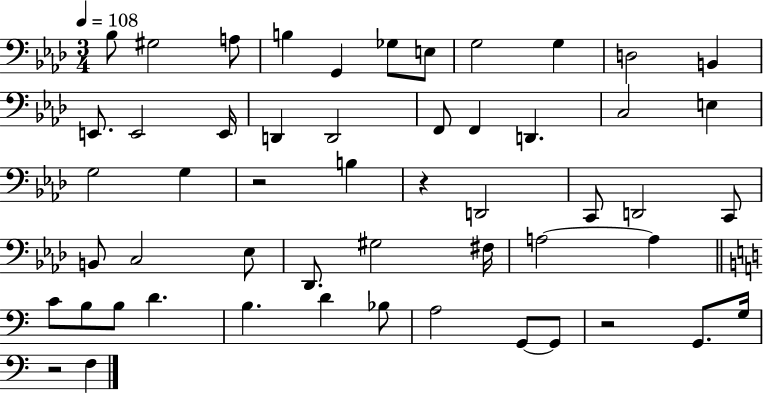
Bb3/e G#3/h A3/e B3/q G2/q Gb3/e E3/e G3/h G3/q D3/h B2/q E2/e. E2/h E2/s D2/q D2/h F2/e F2/q D2/q. C3/h E3/q G3/h G3/q R/h B3/q R/q D2/h C2/e D2/h C2/e B2/e C3/h Eb3/e Db2/e. G#3/h F#3/s A3/h A3/q C4/e B3/e B3/e D4/q. B3/q. D4/q Bb3/e A3/h G2/e G2/e R/h G2/e. G3/s R/h F3/q